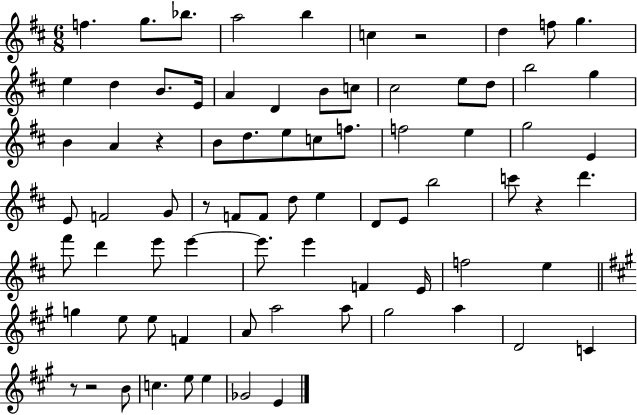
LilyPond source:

{
  \clef treble
  \numericTimeSignature
  \time 6/8
  \key d \major
  f''4. g''8. bes''8. | a''2 b''4 | c''4 r2 | d''4 f''8 g''4. | \break e''4 d''4 b'8. e'16 | a'4 d'4 b'8 c''8 | cis''2 e''8 d''8 | b''2 g''4 | \break b'4 a'4 r4 | b'8 d''8. e''8 c''8 f''8. | f''2 e''4 | g''2 e'4 | \break e'8 f'2 g'8 | r8 f'8 f'8 d''8 e''4 | d'8 e'8 b''2 | c'''8 r4 d'''4. | \break fis'''8 d'''4 e'''8 e'''4~ | e'''8. e'''4 f'4 e'16 | f''2 e''4 | \bar "||" \break \key a \major g''4 e''8 e''8 f'4 | a'8 a''2 a''8 | gis''2 a''4 | d'2 c'4 | \break r8 r2 b'8 | c''4. e''8 e''4 | ges'2 e'4 | \bar "|."
}